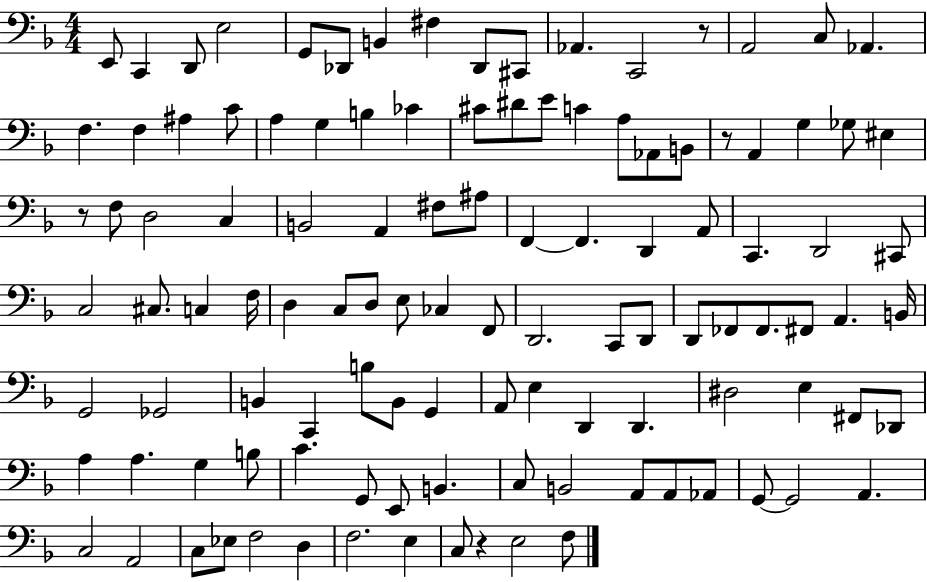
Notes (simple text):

E2/e C2/q D2/e E3/h G2/e Db2/e B2/q F#3/q Db2/e C#2/e Ab2/q. C2/h R/e A2/h C3/e Ab2/q. F3/q. F3/q A#3/q C4/e A3/q G3/q B3/q Cb4/q C#4/e D#4/e E4/e C4/q A3/e Ab2/e B2/e R/e A2/q G3/q Gb3/e E#3/q R/e F3/e D3/h C3/q B2/h A2/q F#3/e A#3/e F2/q F2/q. D2/q A2/e C2/q. D2/h C#2/e C3/h C#3/e. C3/q F3/s D3/q C3/e D3/e E3/e Cb3/q F2/e D2/h. C2/e D2/e D2/e Fb2/e Fb2/e. F#2/e A2/q. B2/s G2/h Gb2/h B2/q C2/q B3/e B2/e G2/q A2/e E3/q D2/q D2/q. D#3/h E3/q F#2/e Db2/e A3/q A3/q. G3/q B3/e C4/q. G2/e E2/e B2/q. C3/e B2/h A2/e A2/e Ab2/e G2/e G2/h A2/q. C3/h A2/h C3/e Eb3/e F3/h D3/q F3/h. E3/q C3/e R/q E3/h F3/e